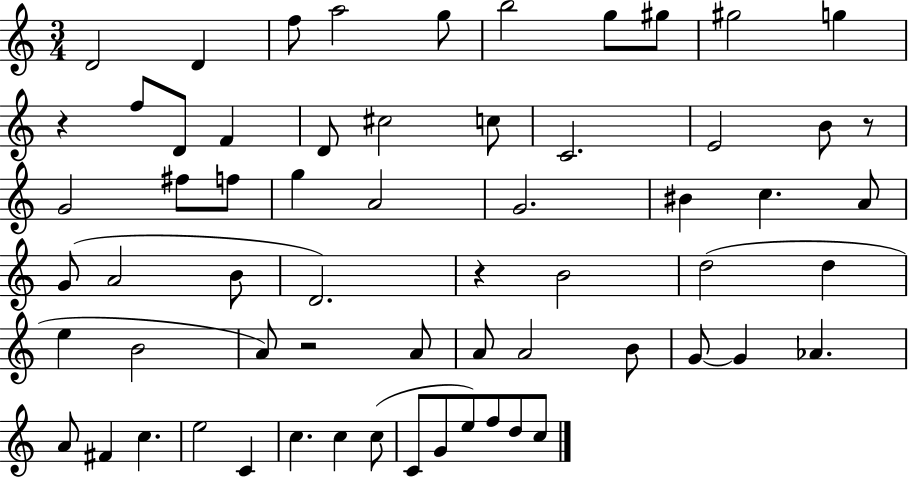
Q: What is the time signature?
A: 3/4